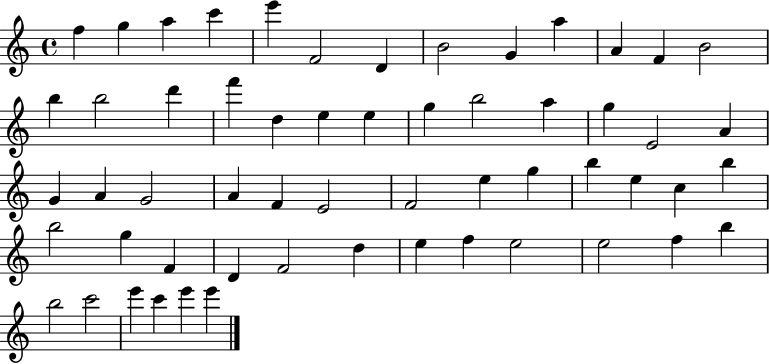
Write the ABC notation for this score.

X:1
T:
M:C
L:1/8
K:C
f2 g2 a2 c'2 | e'2 F4 D2 | B4 G2 a2 | A2 F2 B4 |
b2 b4 d'2 | f'2 d2 e2 e2 | g2 b4 a2 | g2 E4 A2 |
G2 A2 G4 | A2 F2 E4 | F4 e2 g2 | b2 e2 c2 b2 |
b4 g2 F2 | D2 F4 d2 | e2 f2 e4 | e4 f2 b2 |
b4 c'4 | e'2 c'2 e'2 e'2 |]